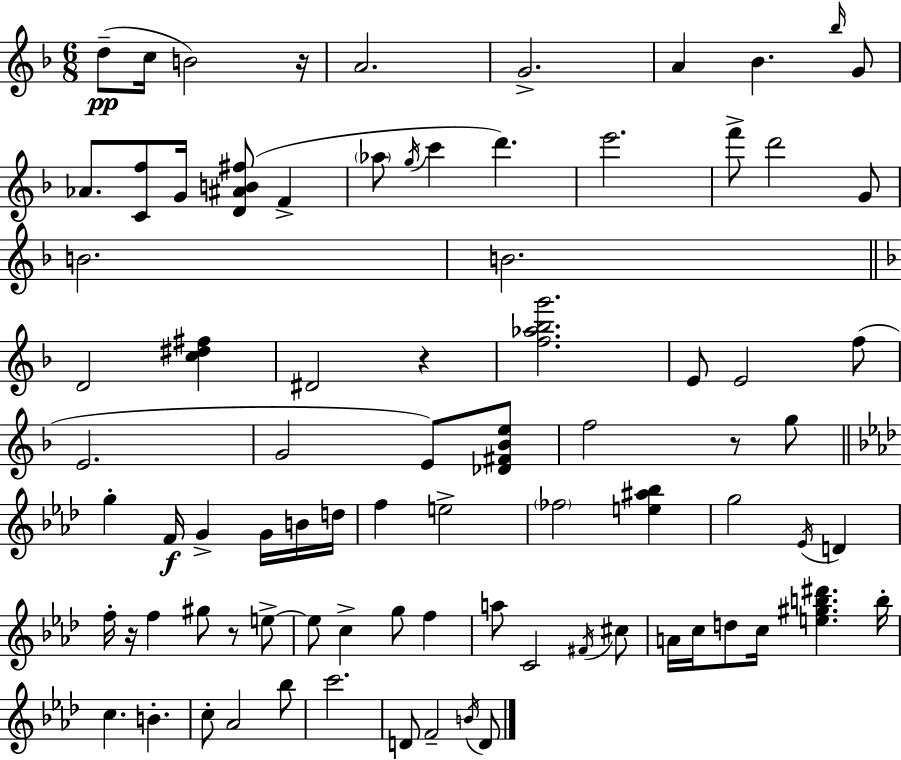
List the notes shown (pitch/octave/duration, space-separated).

D5/e C5/s B4/h R/s A4/h. G4/h. A4/q Bb4/q. {Bb5/s} G4/e Ab4/e. [C4,F5]/e G4/s [D4,A#4,B4,F#5]/e F4/q Ab5/e {G5/s} C6/q D6/q. E6/h. F6/e D6/h G4/e B4/h. B4/h. D4/h [C5,D#5,F#5]/q D#4/h R/q [F5,Ab5,Bb5,G6]/h. E4/e E4/h F5/e E4/h. G4/h E4/e [Db4,F#4,Bb4,E5]/e F5/h R/e G5/e G5/q F4/s G4/q G4/s B4/s D5/s F5/q E5/h Fb5/h [E5,A#5,Bb5]/q G5/h {Eb4/s} D4/q F5/s R/s F5/q G#5/e R/e E5/e E5/e C5/q G5/e F5/q A5/e C4/h {F#4/s} C#5/e A4/s C5/s D5/e C5/s [E5,G#5,B5,D#6]/q. B5/s C5/q. B4/q. C5/e Ab4/h Bb5/e C6/h. D4/e F4/h {B4/s} D4/e